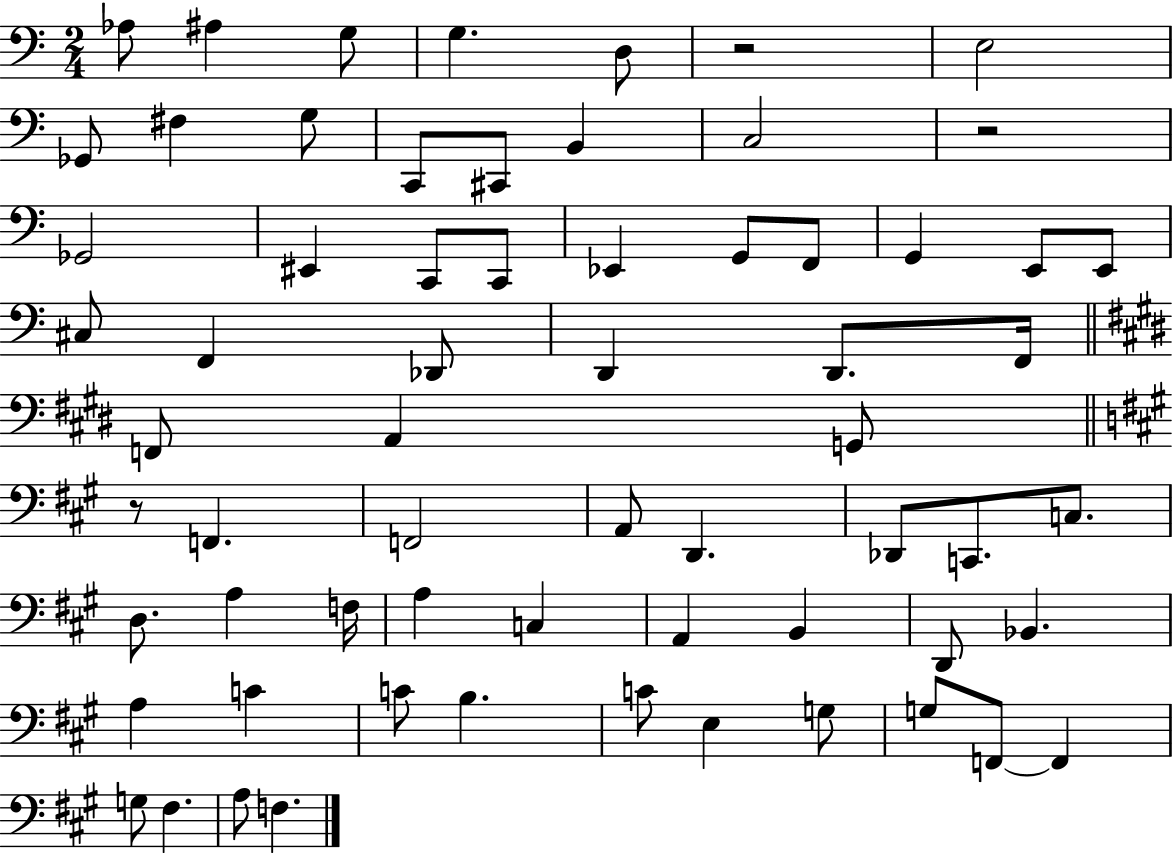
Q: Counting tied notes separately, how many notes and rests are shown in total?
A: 65